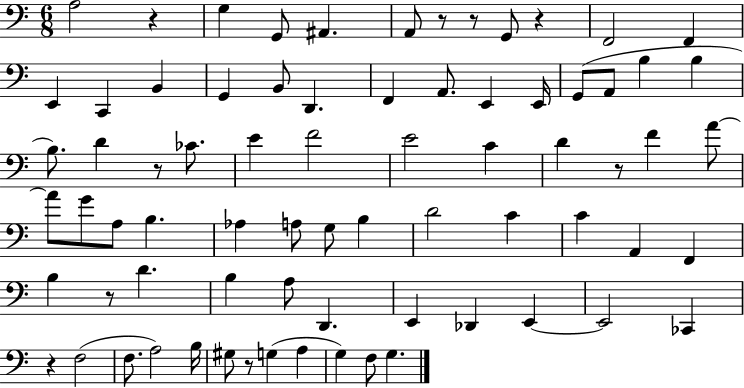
{
  \clef bass
  \numericTimeSignature
  \time 6/8
  \key c \major
  a2 r4 | g4 g,8 ais,4. | a,8 r8 r8 g,8 r4 | f,2 f,4 | \break e,4 c,4 b,4 | g,4 b,8 d,4. | f,4 a,8. e,4 e,16 | g,8( a,8 b4 b4 | \break b8.) d'4 r8 ces'8. | e'4 f'2 | e'2 c'4 | d'4 r8 f'4 a'8~ | \break a'8 g'8 a8 b4. | aes4 a8 g8 b4 | d'2 c'4 | c'4 a,4 f,4 | \break b4 r8 d'4. | b4 a8 d,4. | e,4 des,4 e,4~ | e,2 ces,4 | \break r4 f2( | f8. a2) b16 | gis8 r8 g4( a4 | g4) f8 g4. | \break \bar "|."
}